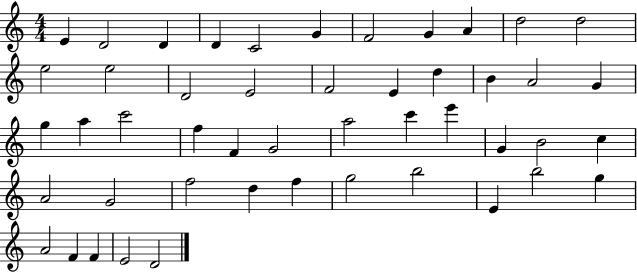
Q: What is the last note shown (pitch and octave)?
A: D4